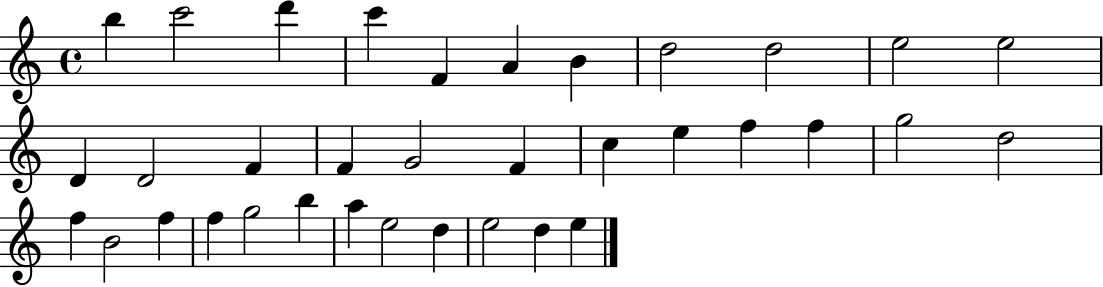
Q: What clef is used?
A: treble